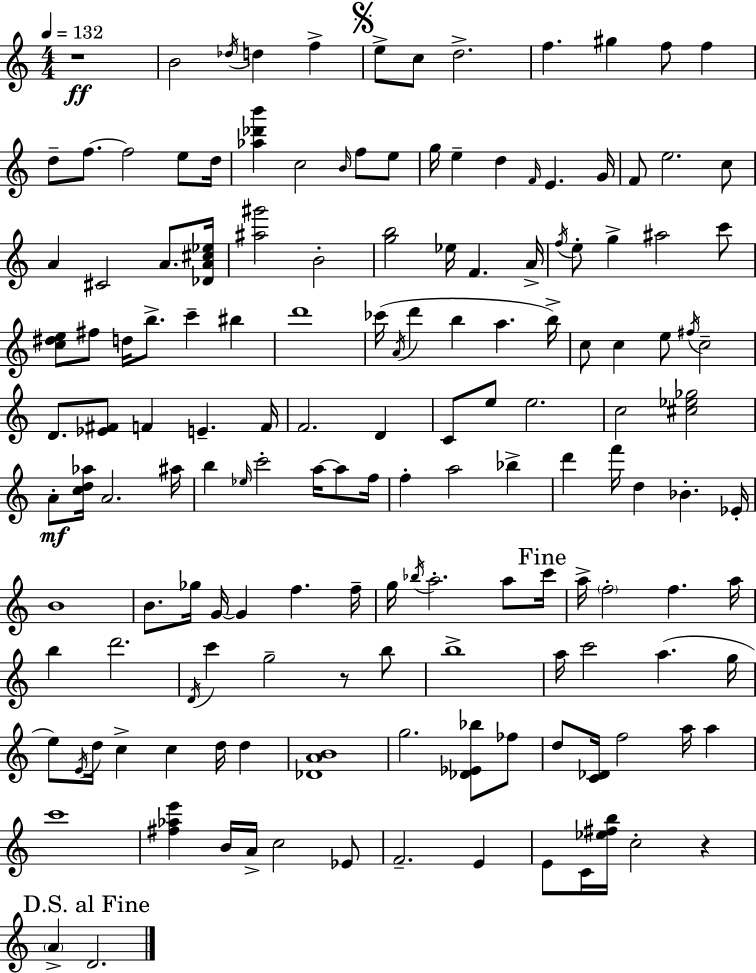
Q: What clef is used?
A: treble